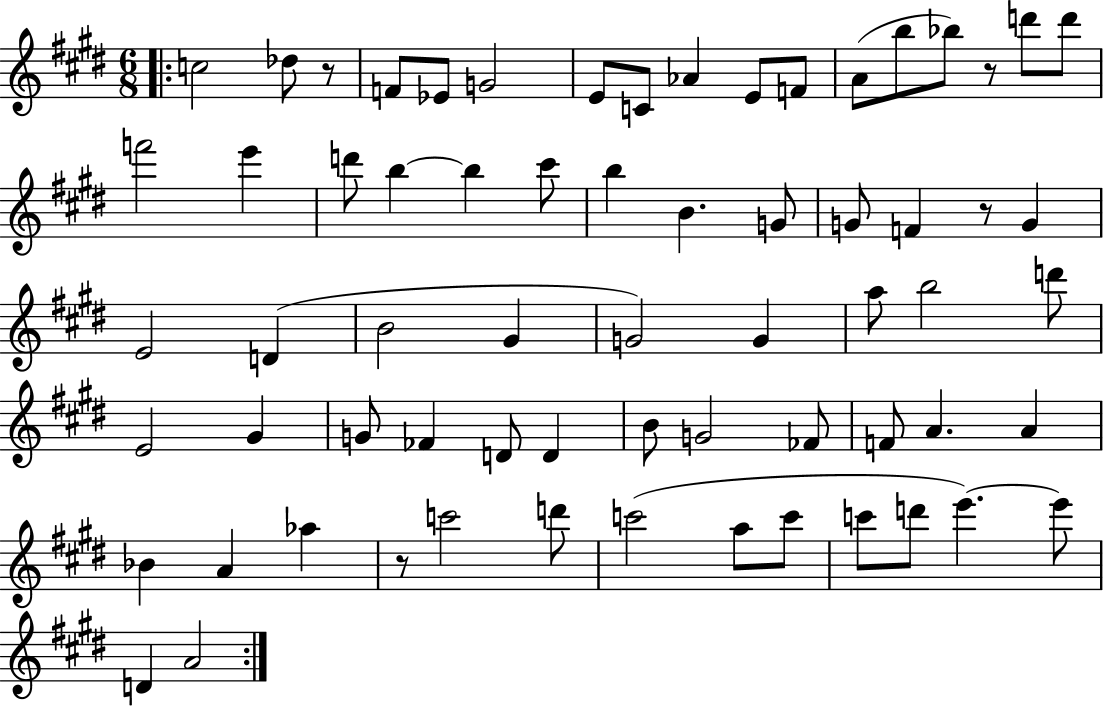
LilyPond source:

{
  \clef treble
  \numericTimeSignature
  \time 6/8
  \key e \major
  \repeat volta 2 { \bar ".|:" c''2 des''8 r8 | f'8 ees'8 g'2 | e'8 c'8 aes'4 e'8 f'8 | a'8( b''8 bes''8) r8 d'''8 d'''8 | \break f'''2 e'''4 | d'''8 b''4~ b''4 cis'''8 | b''4 b'4. g'8 | g'8 f'4 r8 g'4 | \break e'2 d'4( | b'2 gis'4 | g'2) g'4 | a''8 b''2 d'''8 | \break e'2 gis'4 | g'8 fes'4 d'8 d'4 | b'8 g'2 fes'8 | f'8 a'4. a'4 | \break bes'4 a'4 aes''4 | r8 c'''2 d'''8 | c'''2( a''8 c'''8 | c'''8 d'''8 e'''4.~) e'''8 | \break d'4 a'2 | }
}